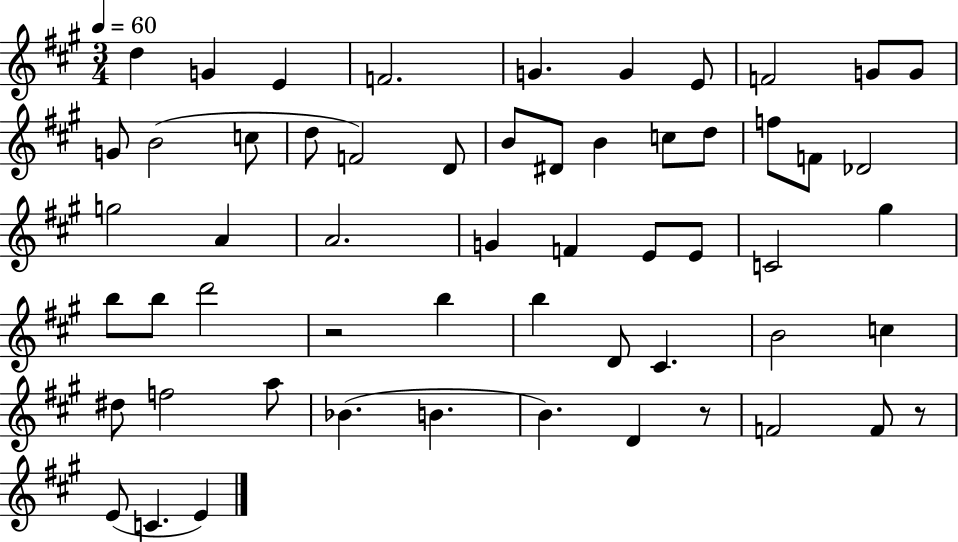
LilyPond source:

{
  \clef treble
  \numericTimeSignature
  \time 3/4
  \key a \major
  \tempo 4 = 60
  d''4 g'4 e'4 | f'2. | g'4. g'4 e'8 | f'2 g'8 g'8 | \break g'8 b'2( c''8 | d''8 f'2) d'8 | b'8 dis'8 b'4 c''8 d''8 | f''8 f'8 des'2 | \break g''2 a'4 | a'2. | g'4 f'4 e'8 e'8 | c'2 gis''4 | \break b''8 b''8 d'''2 | r2 b''4 | b''4 d'8 cis'4. | b'2 c''4 | \break dis''8 f''2 a''8 | bes'4.( b'4. | b'4.) d'4 r8 | f'2 f'8 r8 | \break e'8( c'4. e'4) | \bar "|."
}